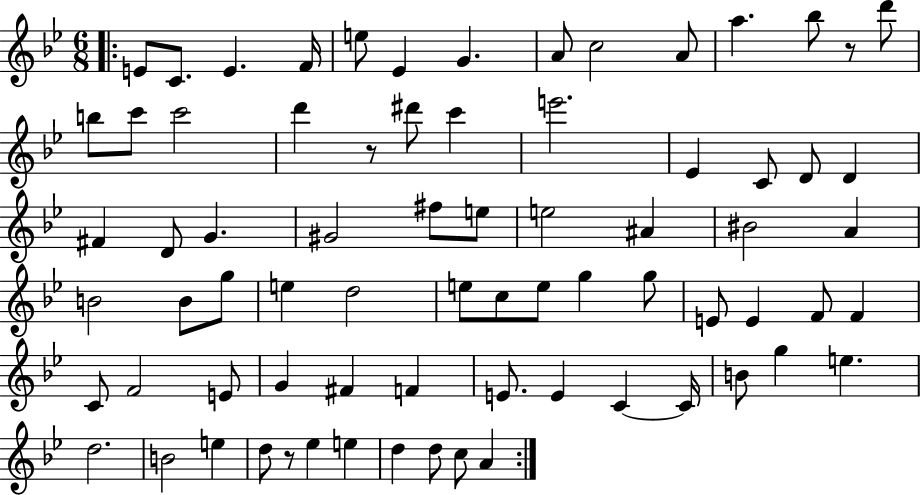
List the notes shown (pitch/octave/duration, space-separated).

E4/e C4/e. E4/q. F4/s E5/e Eb4/q G4/q. A4/e C5/h A4/e A5/q. Bb5/e R/e D6/e B5/e C6/e C6/h D6/q R/e D#6/e C6/q E6/h. Eb4/q C4/e D4/e D4/q F#4/q D4/e G4/q. G#4/h F#5/e E5/e E5/h A#4/q B#4/h A4/q B4/h B4/e G5/e E5/q D5/h E5/e C5/e E5/e G5/q G5/e E4/e E4/q F4/e F4/q C4/e F4/h E4/e G4/q F#4/q F4/q E4/e. E4/q C4/q C4/s B4/e G5/q E5/q. D5/h. B4/h E5/q D5/e R/e Eb5/q E5/q D5/q D5/e C5/e A4/q